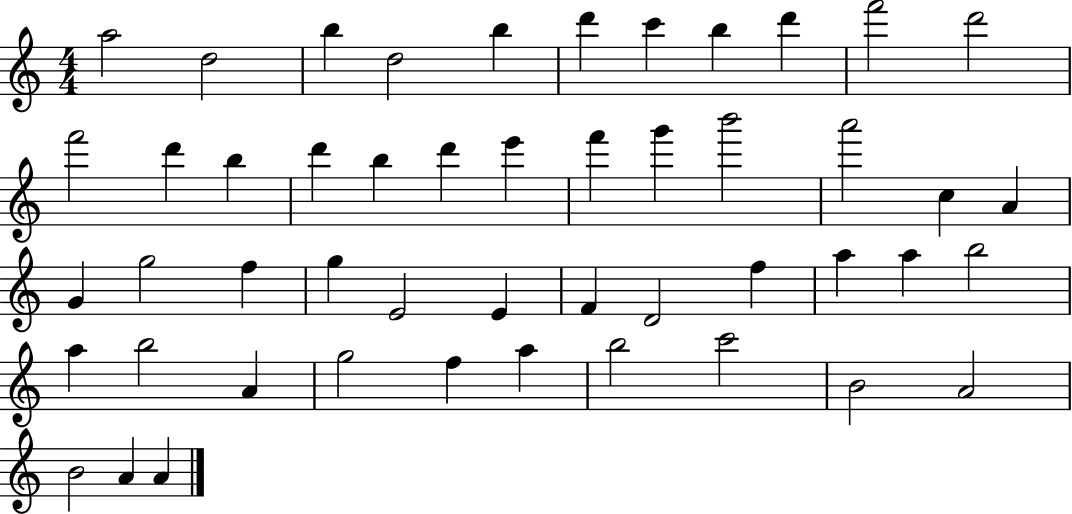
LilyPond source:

{
  \clef treble
  \numericTimeSignature
  \time 4/4
  \key c \major
  a''2 d''2 | b''4 d''2 b''4 | d'''4 c'''4 b''4 d'''4 | f'''2 d'''2 | \break f'''2 d'''4 b''4 | d'''4 b''4 d'''4 e'''4 | f'''4 g'''4 b'''2 | a'''2 c''4 a'4 | \break g'4 g''2 f''4 | g''4 e'2 e'4 | f'4 d'2 f''4 | a''4 a''4 b''2 | \break a''4 b''2 a'4 | g''2 f''4 a''4 | b''2 c'''2 | b'2 a'2 | \break b'2 a'4 a'4 | \bar "|."
}